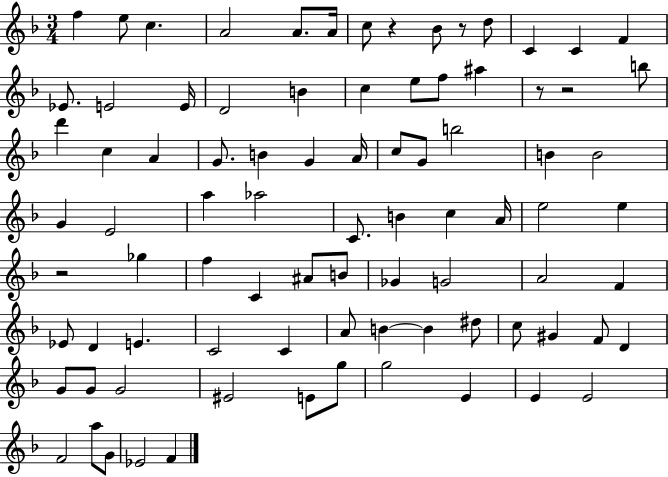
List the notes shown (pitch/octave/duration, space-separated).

F5/q E5/e C5/q. A4/h A4/e. A4/s C5/e R/q Bb4/e R/e D5/e C4/q C4/q F4/q Eb4/e. E4/h E4/s D4/h B4/q C5/q E5/e F5/e A#5/q R/e R/h B5/e D6/q C5/q A4/q G4/e. B4/q G4/q A4/s C5/e G4/e B5/h B4/q B4/h G4/q E4/h A5/q Ab5/h C4/e. B4/q C5/q A4/s E5/h E5/q R/h Gb5/q F5/q C4/q A#4/e B4/e Gb4/q G4/h A4/h F4/q Eb4/e D4/q E4/q. C4/h C4/q A4/e B4/q B4/q D#5/e C5/e G#4/q F4/e D4/q G4/e G4/e G4/h E#4/h E4/e G5/e G5/h E4/q E4/q E4/h F4/h A5/e G4/e Eb4/h F4/q